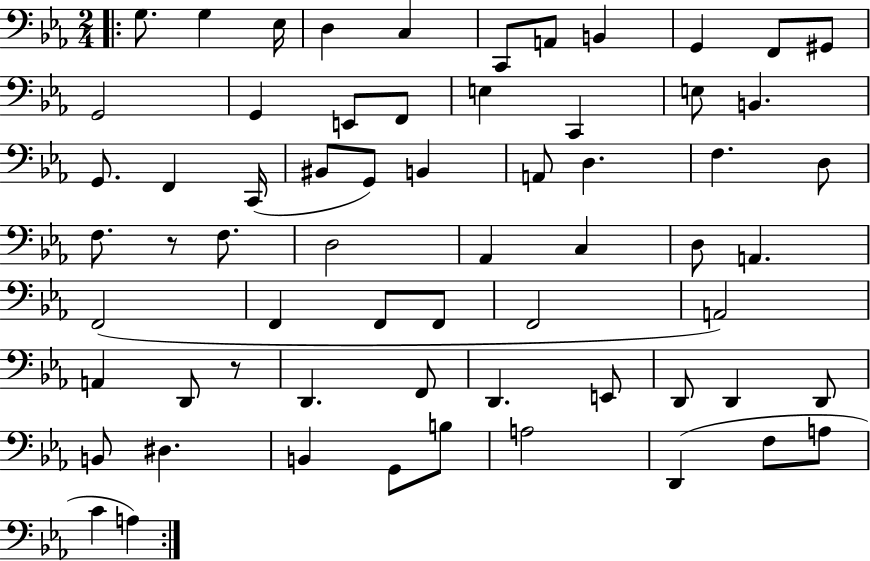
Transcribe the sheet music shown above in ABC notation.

X:1
T:
M:2/4
L:1/8
K:Eb clef=bass
|: G,3/2 G,2 E,/2 | D,2 C,2 | C,, =A,, =B,,2 | G,,2 F,, ^G,, |
G,,4 | G,,2 =E,, F,, | =E,2 C,,2 | =E, =B,,3 |
G,,3/2 F,,2 (C,,/2 | ^B,, G,,) =B,,2 | =A,, D,3 | F,3 D, |
F,3/2 z F,3/2 | D,4 | A,,2 C,2 | D, =A,,3 |
(F,,4 | F,,2 F,, F,, | F,,4 | =A,,4) |
=A,,2 D,, z | D,,3 F,, | D,,3 =E,, | D,, D,,2 D,, |
=B,, ^D,3 | =B,,2 G,, =B, | =A,4 | (D,,2 F, =A, |
C2 =A,2) :|